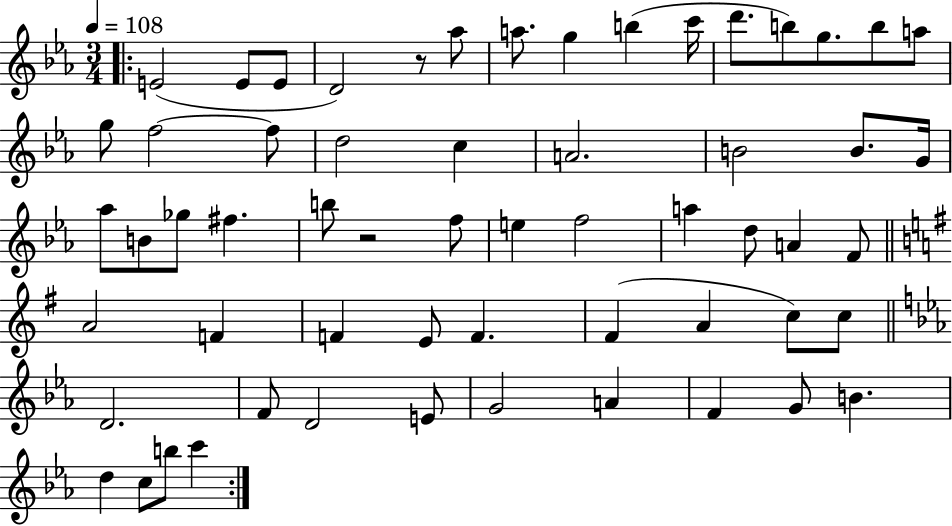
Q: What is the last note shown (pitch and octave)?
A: C6